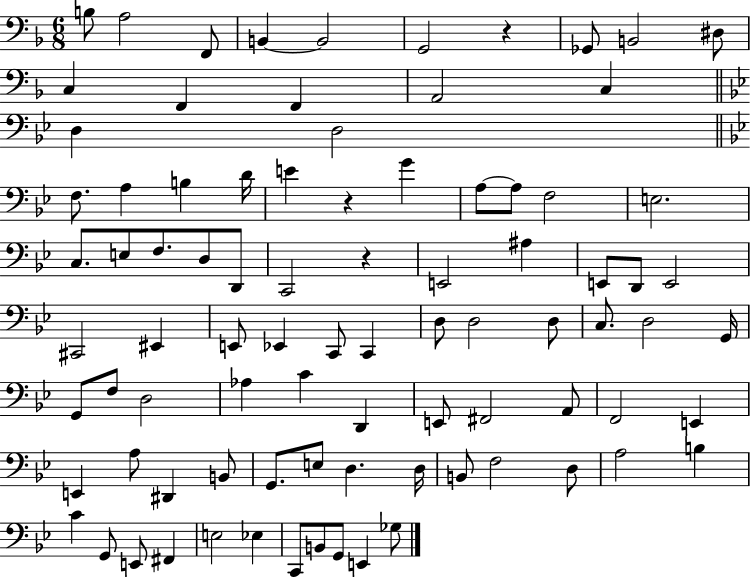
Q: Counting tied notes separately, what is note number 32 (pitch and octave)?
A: C2